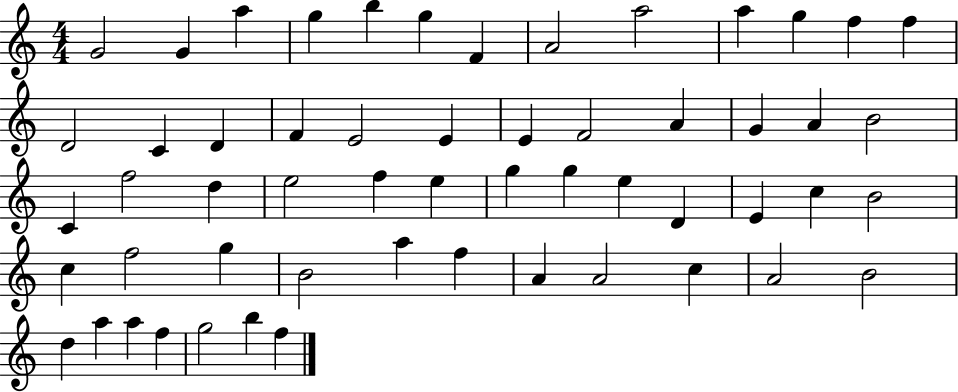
G4/h G4/q A5/q G5/q B5/q G5/q F4/q A4/h A5/h A5/q G5/q F5/q F5/q D4/h C4/q D4/q F4/q E4/h E4/q E4/q F4/h A4/q G4/q A4/q B4/h C4/q F5/h D5/q E5/h F5/q E5/q G5/q G5/q E5/q D4/q E4/q C5/q B4/h C5/q F5/h G5/q B4/h A5/q F5/q A4/q A4/h C5/q A4/h B4/h D5/q A5/q A5/q F5/q G5/h B5/q F5/q